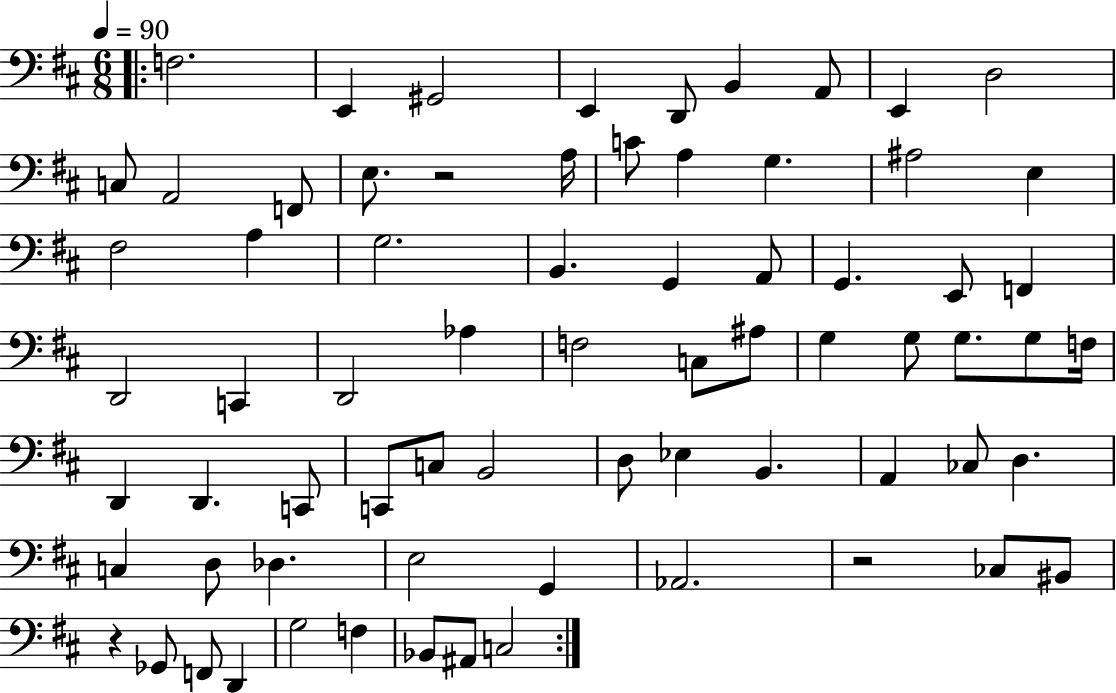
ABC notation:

X:1
T:
M:6/8
L:1/8
Q:1/4=90
K:D clef=bass
|: =F,6 | E,,2 ^G,,4 | E,,2 D,, B,,2 A,, | E,,2 D,4 |
=C, A,,4 =F,, | E,3/2 z4 A,/2 | =C A,2 G,3 | ^A,4 E,2 |
F,4 A,2 | G,6 | B,,3 G,,2 A,, | G,,3 E,, =F,,2 |
D,,4 =C,,2 | D,,4 _A,2 | =F,4 =C, ^A, | G,2 G, G,3/2 G, =F,/2 |
D,,2 D,,3 =C,, | =C,, =C, B,,4 | D, _E,2 B,,3 | A,,2 _C, D,3 |
=C,2 D, _D,3 | E,4 G,,2 | _A,,6 | z4 _C, ^B,, |
z2 _G,, =F,, D,,2 | G,4 =F,2 | _B,, ^A,, =C,4 :|